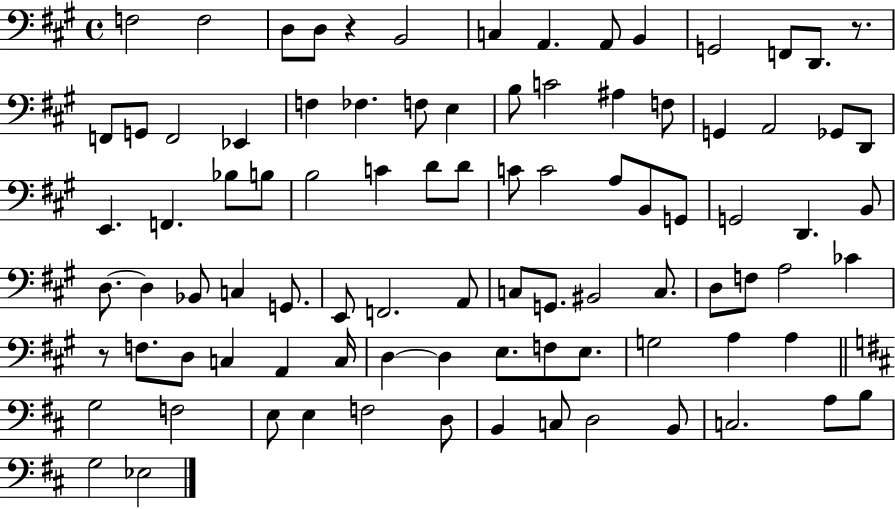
X:1
T:
M:C
L:1/8
K:A clef=bass
=F,4 =F,4 | D, D, z2 B,,4 | =C,2 A,,3 A,, B,,2 | =G,,4 =F,, D,,3/2 z3/2 |
=F,, =G,, =F,,4 _E,,2 | =F,2 _F,3 =F, E,2 | B, =C4 ^A,2 =F, | =G,,2 A,,4 _G,, D,, |
E,,3 =F,,3 _B, =B, | B,4 =C2 D D | =C =C4 A, B,, =G,, | =G,,4 D,,3 B,, |
D,3/2- D,2 _B,, =C,2 =G,,3/2 | E,, =F,,6 A,, | =C, =G,,3/2 ^B,,4 =C,3/2 | D, =F, A,4 _C2 |
z =F,3/2 D, =C,2 A,,2 =C,/2 | D,2- D,2 E,3/2 =F, E,3/2 | =G,4 A,2 A,2 ||
K:Bm clef=bass
G,4 =F,4 | E, E,2 =F,4 D, | B,,2 =C, D,4 B,, | =C,6 A, B, |
G,4 _E,4 |]